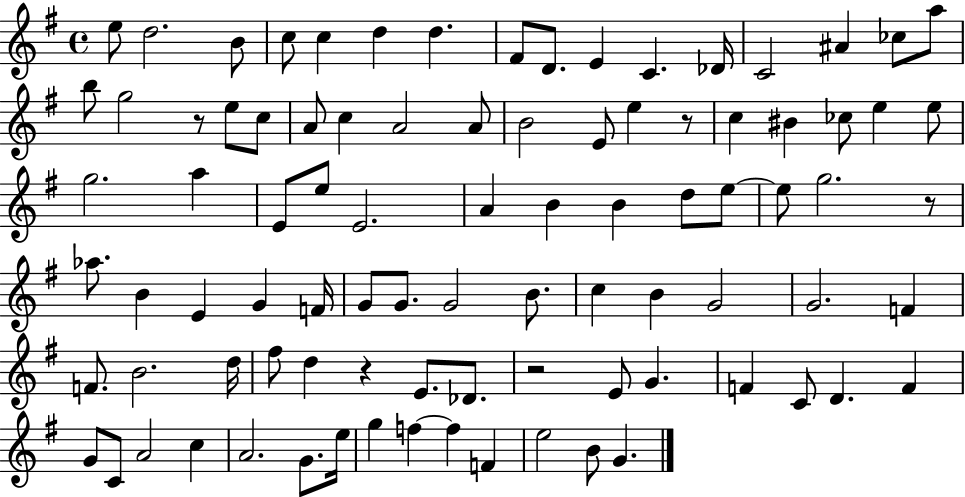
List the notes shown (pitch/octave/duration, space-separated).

E5/e D5/h. B4/e C5/e C5/q D5/q D5/q. F#4/e D4/e. E4/q C4/q. Db4/s C4/h A#4/q Cb5/e A5/e B5/e G5/h R/e E5/e C5/e A4/e C5/q A4/h A4/e B4/h E4/e E5/q R/e C5/q B#4/q Cb5/e E5/q E5/e G5/h. A5/q E4/e E5/e E4/h. A4/q B4/q B4/q D5/e E5/e E5/e G5/h. R/e Ab5/e. B4/q E4/q G4/q F4/s G4/e G4/e. G4/h B4/e. C5/q B4/q G4/h G4/h. F4/q F4/e. B4/h. D5/s F#5/e D5/q R/q E4/e. Db4/e. R/h E4/e G4/q. F4/q C4/e D4/q. F4/q G4/e C4/e A4/h C5/q A4/h. G4/e. E5/s G5/q F5/q F5/q F4/q E5/h B4/e G4/q.